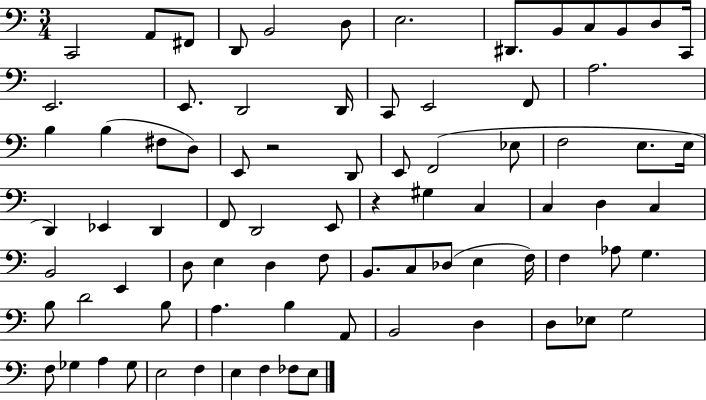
X:1
T:
M:3/4
L:1/8
K:C clef=bass
C,,4 A,, ^F,, | D,, B,,4 D, | E,6 | ^D,,3/2 B,, C, B,, =D, C,,/2 |
E,,6 | E,,3/2 D,,4 D,,/2 | C,, E,,4 F,, | A,6 |
B,2 (B,2 ^F, D,) | E,, z4 D,, | E,, (F,,4 _E, | F,4 E,3/2 E,/2 |
D,,2) _E,,2 D,,2 | F,, D,,4 E,, | z2 ^G,2 C,2 | C,2 D,2 C,2 |
B,,4 E,,2 | D, E,2 D,2 F, | B,,3/2 C, (_D, E,2 F,/2) | F,2 _A, G,3 |
B, D4 B, | A,3 B,2 A,, | B,,4 D,2 | D, _E, G,4 |
F, _G,2 A,2 _G, | E,4 F,2 | E,2 F,2 _F, E, |]